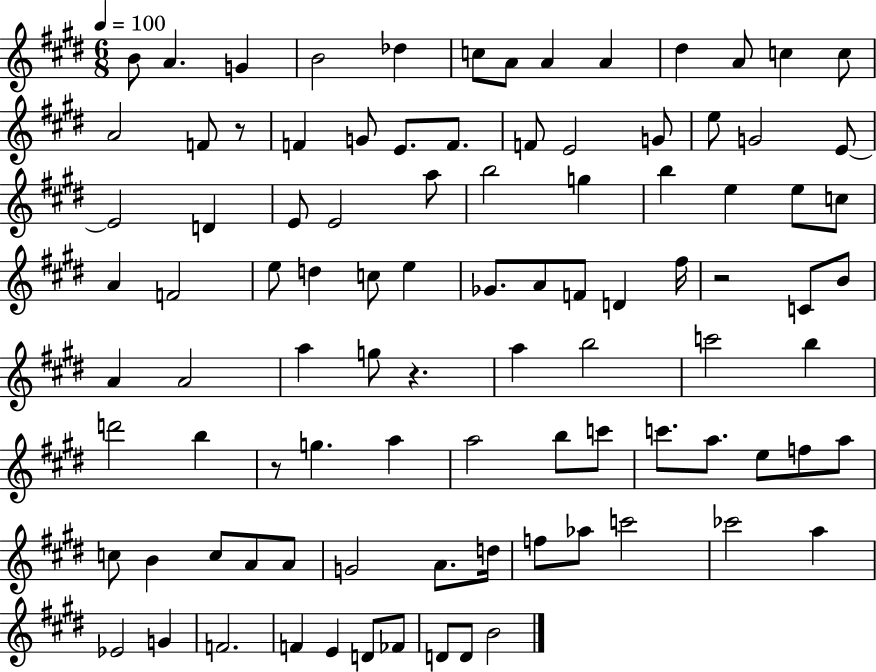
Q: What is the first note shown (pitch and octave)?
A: B4